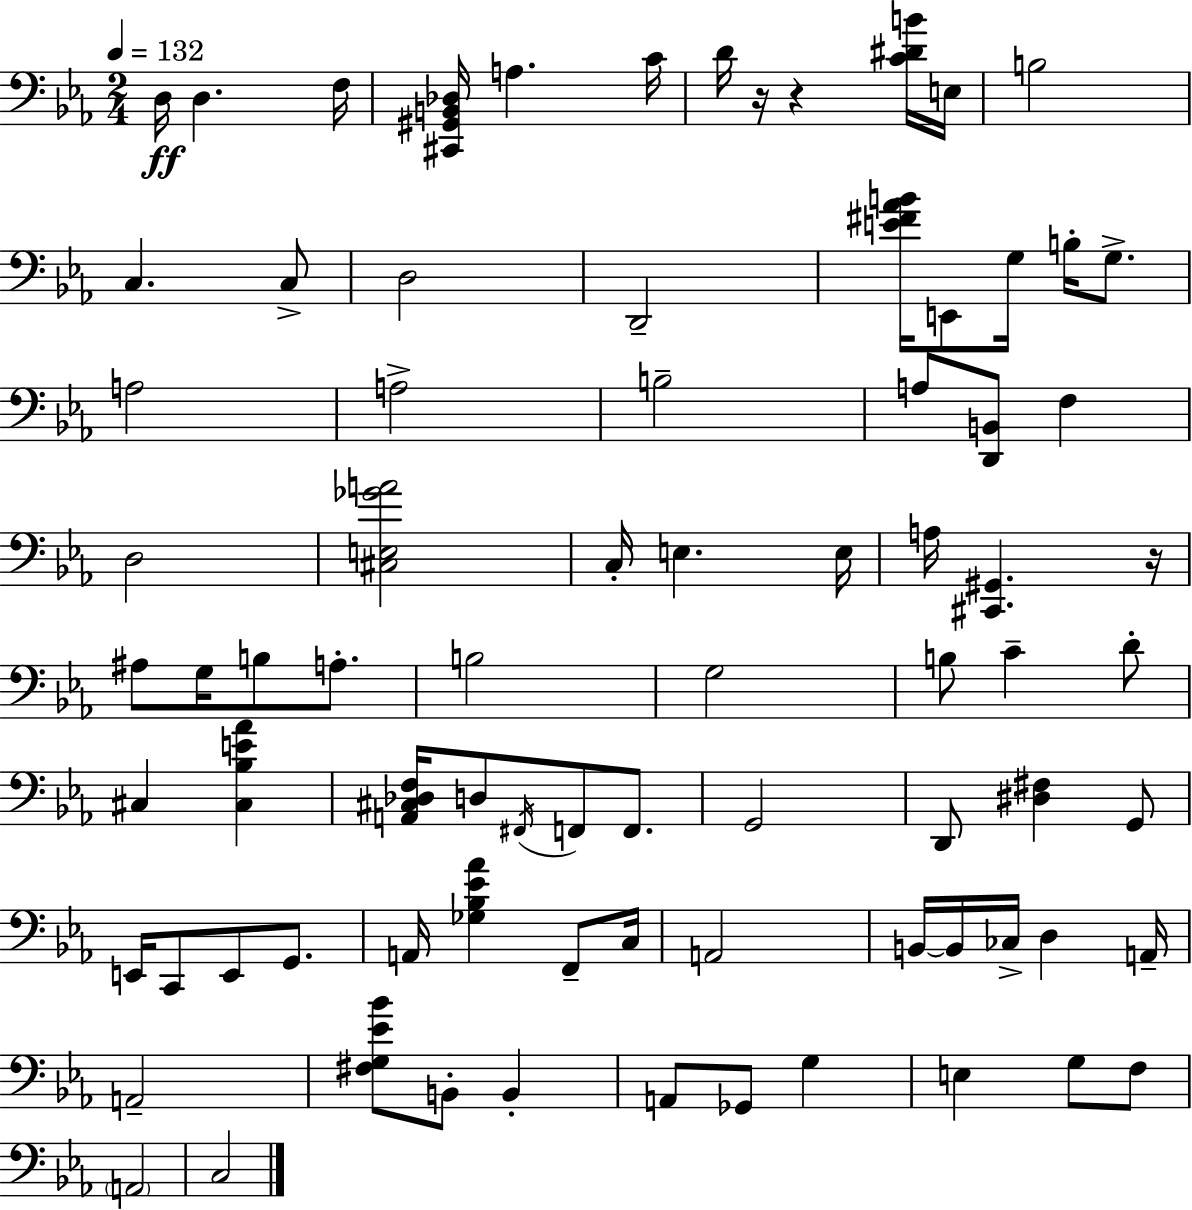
X:1
T:
M:2/4
L:1/8
Q:1/4=132
K:Eb clef=bass
!ff!D,/2 D,3 F,/2 | [^C,,^G,,=B,,_D,]/2 =A,3 =C/2 | D/2 z/2 z2 [C^D=B]/2 =E,/2 | =B,4 |
C,3 !accent!C, | D,4 | !tenuto!D,,4 | [=E^FA=B]/2 =E,, G,/2 .=B,/2 !accent!G,3/2 |
=A,4 | !accent!=A,4 | !tenuto!=B,4 | =A, [D,,=B,,] F,2 |
D,4 | [^C,=E,_G=A]4 | .C,/2 =E,3 =E,/2 | =A,/2 [^C,,^G,,]3 z/2 |
^A, G,/2 =B, .=A,3/2 | =B,4 | G,4 | =B, !tenuto!C2 .D |
^C,2 [^C,B,=EA]2 | [=A,,^C,_D,F,]/2 =D, {/^F,,/2} =F,, =F,,3/2 | G,,4 | D,, [^D,^F,]2 G,, |
=E,,/2 C,, =E,, G,,3/2 | =A,,/2 [_G,B,E_A]2 !tenuto!F,, C,/2 | =A,,4 | =B,,/2- =B,,/2 !accent!_C,/2 D,2 !tenuto!=A,,/2 |
!tenuto!=A,,4 | [^F,G,EB] .=B,, .=B,,2 | =A,, _G,, =G,2 | =E,2 G, F, |
=A,,4 | C,4 |]